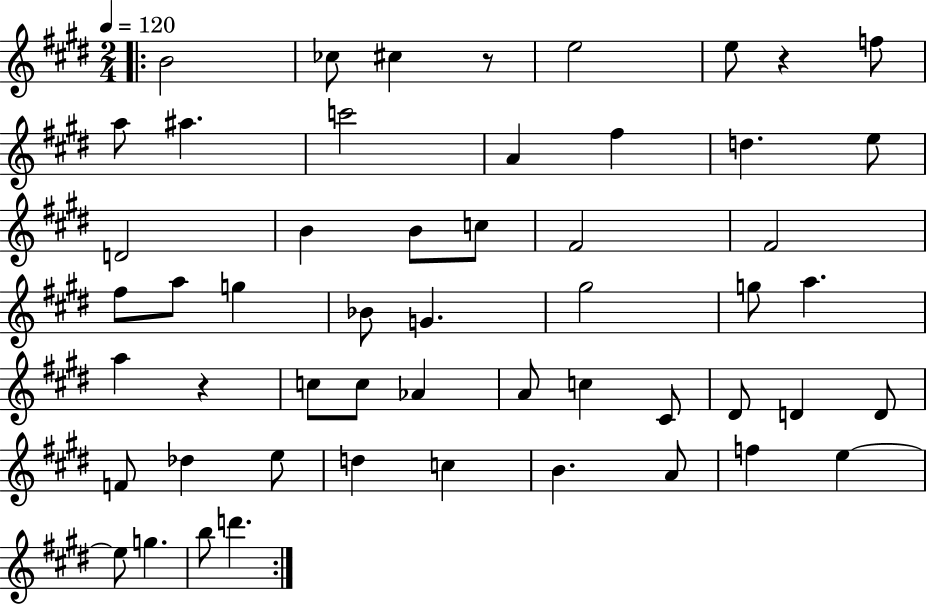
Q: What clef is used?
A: treble